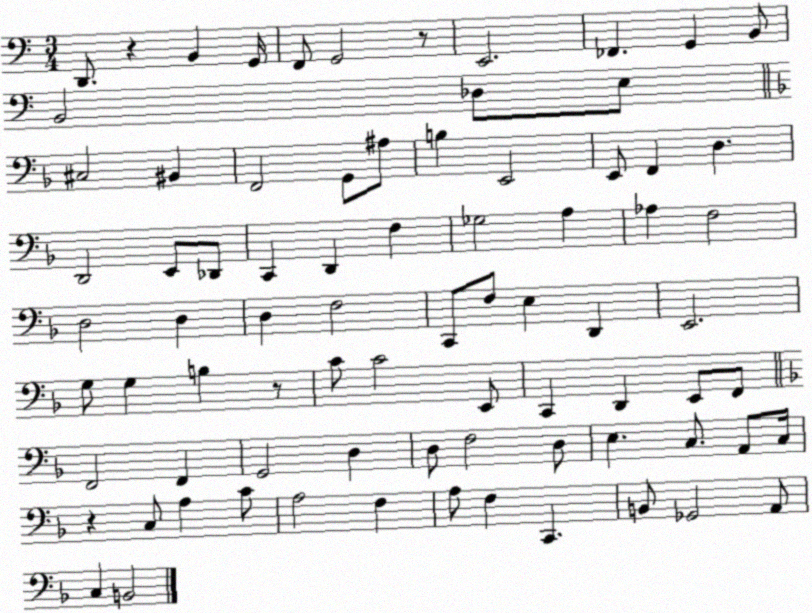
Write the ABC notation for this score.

X:1
T:
M:3/4
L:1/8
K:C clef=bass
D,,3/2 z2 B,,2 G,,/2 | F,, G,,4 z | E,,6 | _F,,3 G,,2 B,, |
B,,4 _D, E, ||
K:F clef=bass
^C,4 ^B,,2 | F,,4 G,, ^A, | =B,2 E,,4 | E,, F,,2 D,3 |
D,,4 E,, _D,, | C,,2 D,,2 F,2 | _G,4 A,2 | _A,2 F,4 |
D,4 D,2 | D,2 F,4 | C,, F, E,2 D,,2 | E,,6 |
G, G,2 =B,2 z | C C4 E,, | C,,2 D,,2 E,, F,, ||
K:Dm clef=bass
F,,4 F,,2 | G,,4 D,2 | D, F,4 D, | E,3 C,3/2 A,, C,/2 |
z2 C, A,2 C | A,4 F,2 | A, F,2 C,,3 | =B,, _G,,4 A,, |
C,2 =B,,4 |]